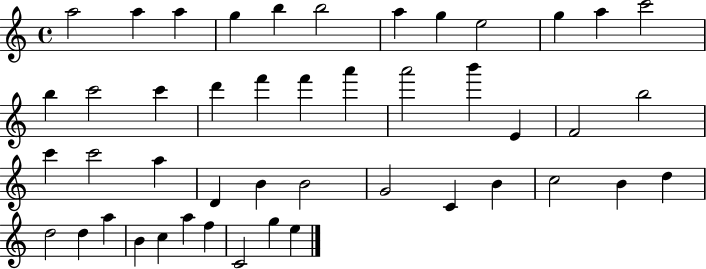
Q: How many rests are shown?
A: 0